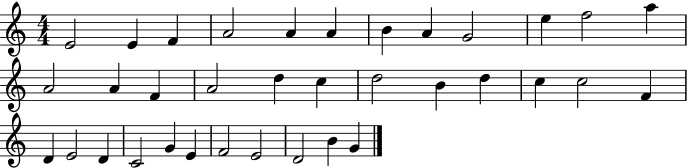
X:1
T:
M:4/4
L:1/8
K:C
E4 E2 F2 | A4 A2 A2 | B2 A2 G4 | e2 f4 a2 |
A4 A2 F2 | A4 d2 c2 | d4 B2 d2 | c2 c4 F2 |
D2 E4 D2 | C4 G2 E2 | F4 E4 | D4 B2 G2 |]